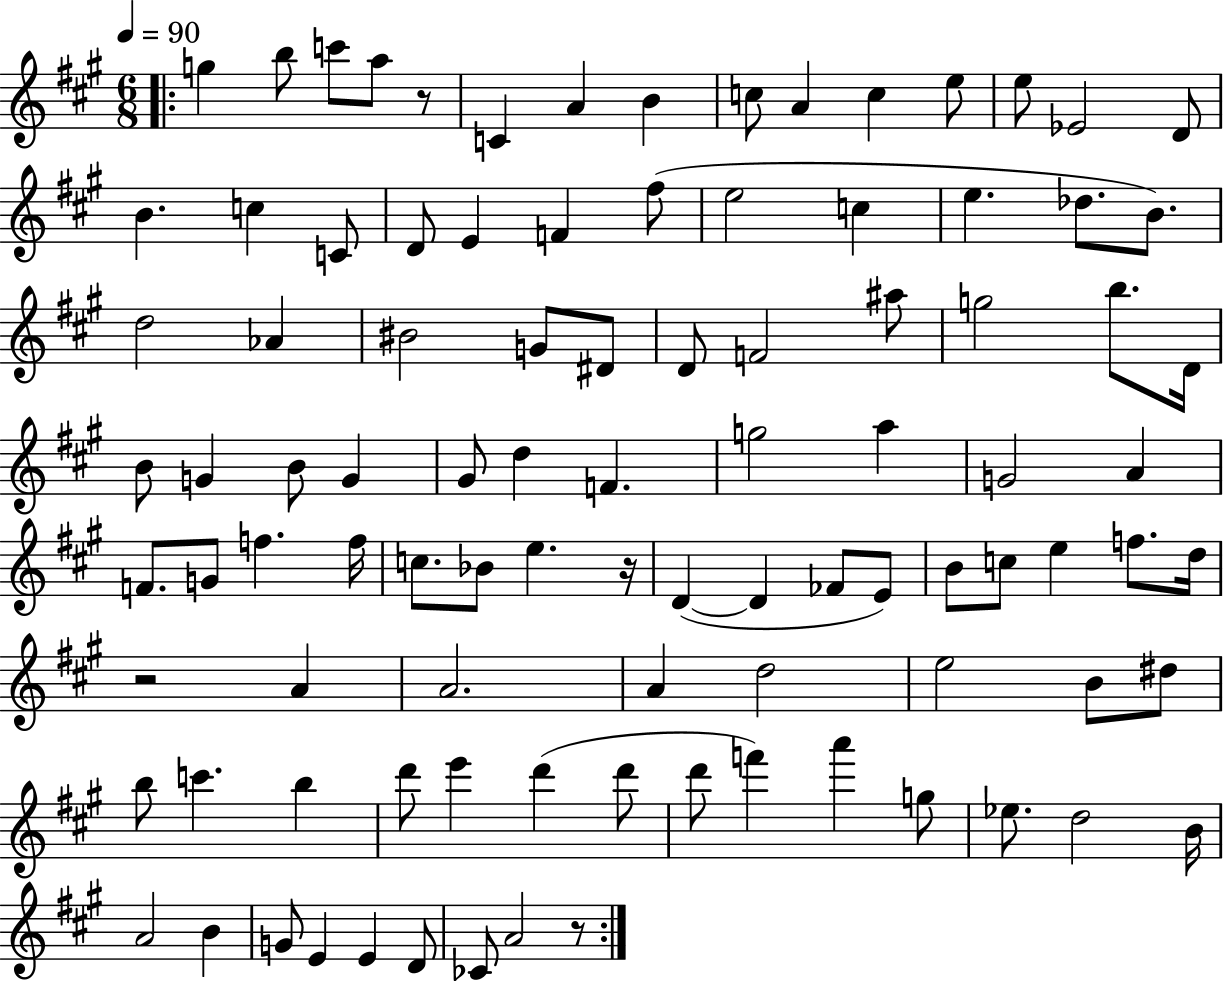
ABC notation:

X:1
T:
M:6/8
L:1/8
Q:1/4=90
K:A
|: =g2 b =c' a z | =C2 A2 B2 | =c A2 =c2 e | e _E4 D |
B3 =c2 =C | D E2 =F2 (^f | e4 =c2 | e3 _d3/2 B3/2) |
d4 _A2 | ^B4 =G ^D | D =F4 ^a | =g4 b3/2 D/2 |
B =G2 B =G2 | G d2 =F3 | =g4 a2 | =G4 A2 |
=F3/2 =G =f3 =f/2 | =c3/2 _B e3 z/2 | (D2- D2 _F E) | B =c e2 =f3/2 d/2 |
z4 A2 | A6 | A2 d4 | e4 B ^d |
b =c'3 b2 | d' e'2 (d'2 d' | d' =f'2) a'2 =g | _e3/2 d4 B/2 |
A4 B2 | =G E2 E2 D | _C A4 z :|